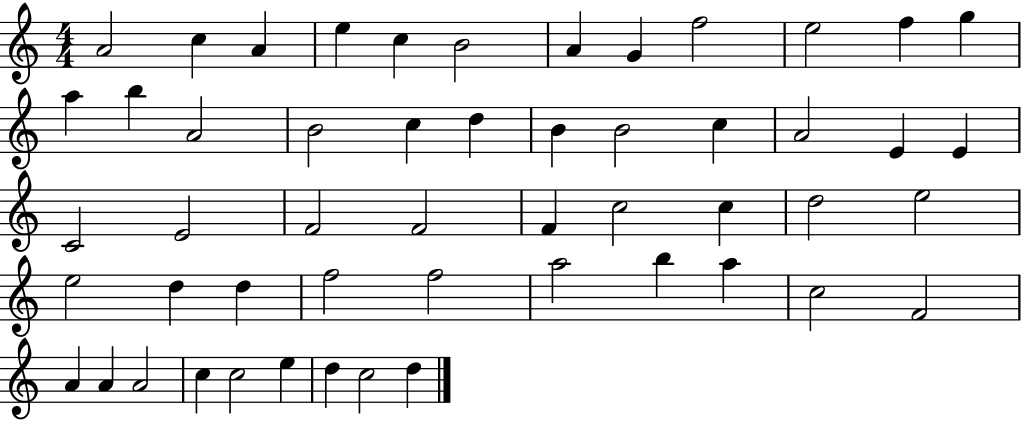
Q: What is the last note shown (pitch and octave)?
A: D5